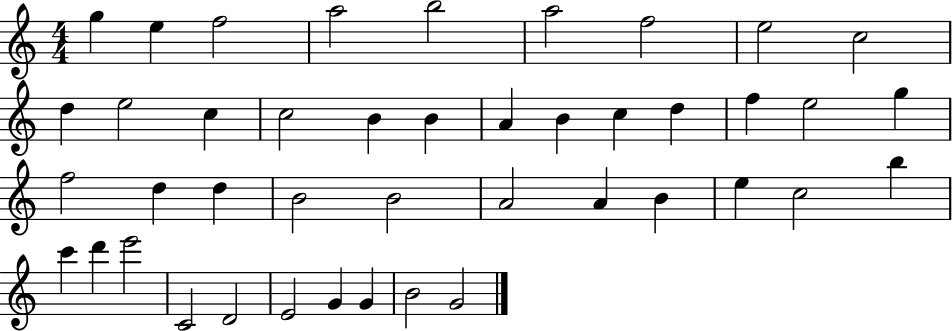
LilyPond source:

{
  \clef treble
  \numericTimeSignature
  \time 4/4
  \key c \major
  g''4 e''4 f''2 | a''2 b''2 | a''2 f''2 | e''2 c''2 | \break d''4 e''2 c''4 | c''2 b'4 b'4 | a'4 b'4 c''4 d''4 | f''4 e''2 g''4 | \break f''2 d''4 d''4 | b'2 b'2 | a'2 a'4 b'4 | e''4 c''2 b''4 | \break c'''4 d'''4 e'''2 | c'2 d'2 | e'2 g'4 g'4 | b'2 g'2 | \break \bar "|."
}